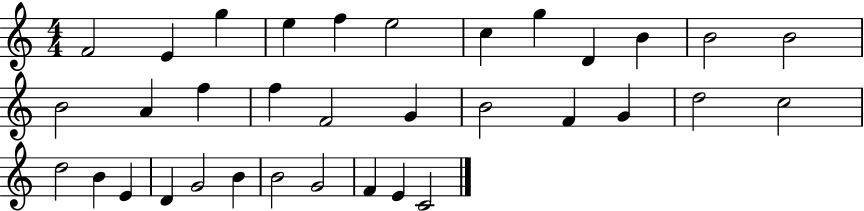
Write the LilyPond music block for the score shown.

{
  \clef treble
  \numericTimeSignature
  \time 4/4
  \key c \major
  f'2 e'4 g''4 | e''4 f''4 e''2 | c''4 g''4 d'4 b'4 | b'2 b'2 | \break b'2 a'4 f''4 | f''4 f'2 g'4 | b'2 f'4 g'4 | d''2 c''2 | \break d''2 b'4 e'4 | d'4 g'2 b'4 | b'2 g'2 | f'4 e'4 c'2 | \break \bar "|."
}